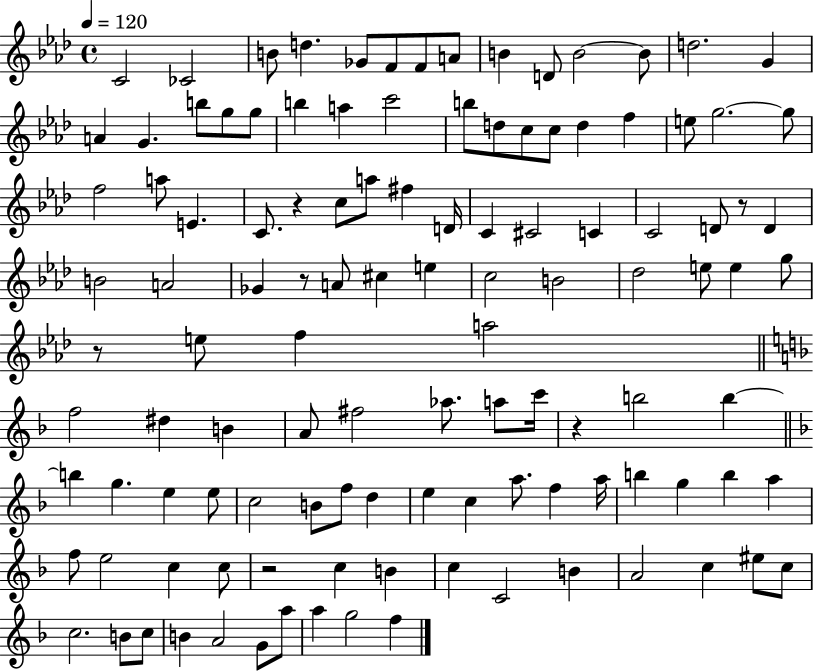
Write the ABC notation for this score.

X:1
T:
M:C
L:1/8
Q:1/4=120
K:Ab
C4 _C4 | =B =d3 _G F F =A | =B2 =D =B4- =B | =d6 G2 |
=A2 G3 =b g g | =b2 =a2 c'4 | =b =d c c =d2 f2 | =e g6- g |
f4 =a =E3 | C3/2 z2 c =a ^f2 =D/2 | C2 ^C4 =C2 | C4 =D z =D2 |
=B4 =A4 | _G2 z =A ^c2 =e2 | c4 =B4 | d4 =e =e2 g |
z =e f2 =a4 ||
K:Dm
f4 ^d2 =B2 | A ^f4 _a3/2 =a c'/2 | z2 =b4 =b2- ||
K:F
=b2 g3 e2 e | c4 =B f d2 | e2 c2 a3/2 f2 a/2 | =b2 g2 =b2 a2 |
f e4 c2 c | z4 c2 =B2 | c2 C4 =B2 | A4 c2 ^e c |
c6 =B c | =B2 A4 G a | a2 g4 f2 |]